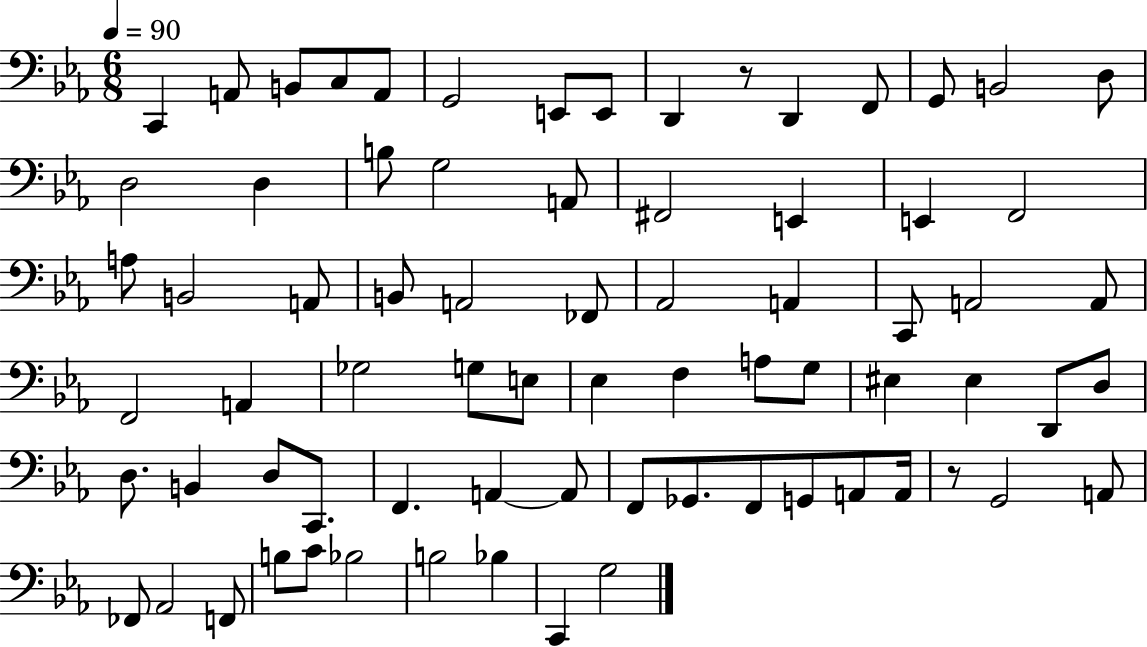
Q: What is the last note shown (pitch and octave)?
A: G3